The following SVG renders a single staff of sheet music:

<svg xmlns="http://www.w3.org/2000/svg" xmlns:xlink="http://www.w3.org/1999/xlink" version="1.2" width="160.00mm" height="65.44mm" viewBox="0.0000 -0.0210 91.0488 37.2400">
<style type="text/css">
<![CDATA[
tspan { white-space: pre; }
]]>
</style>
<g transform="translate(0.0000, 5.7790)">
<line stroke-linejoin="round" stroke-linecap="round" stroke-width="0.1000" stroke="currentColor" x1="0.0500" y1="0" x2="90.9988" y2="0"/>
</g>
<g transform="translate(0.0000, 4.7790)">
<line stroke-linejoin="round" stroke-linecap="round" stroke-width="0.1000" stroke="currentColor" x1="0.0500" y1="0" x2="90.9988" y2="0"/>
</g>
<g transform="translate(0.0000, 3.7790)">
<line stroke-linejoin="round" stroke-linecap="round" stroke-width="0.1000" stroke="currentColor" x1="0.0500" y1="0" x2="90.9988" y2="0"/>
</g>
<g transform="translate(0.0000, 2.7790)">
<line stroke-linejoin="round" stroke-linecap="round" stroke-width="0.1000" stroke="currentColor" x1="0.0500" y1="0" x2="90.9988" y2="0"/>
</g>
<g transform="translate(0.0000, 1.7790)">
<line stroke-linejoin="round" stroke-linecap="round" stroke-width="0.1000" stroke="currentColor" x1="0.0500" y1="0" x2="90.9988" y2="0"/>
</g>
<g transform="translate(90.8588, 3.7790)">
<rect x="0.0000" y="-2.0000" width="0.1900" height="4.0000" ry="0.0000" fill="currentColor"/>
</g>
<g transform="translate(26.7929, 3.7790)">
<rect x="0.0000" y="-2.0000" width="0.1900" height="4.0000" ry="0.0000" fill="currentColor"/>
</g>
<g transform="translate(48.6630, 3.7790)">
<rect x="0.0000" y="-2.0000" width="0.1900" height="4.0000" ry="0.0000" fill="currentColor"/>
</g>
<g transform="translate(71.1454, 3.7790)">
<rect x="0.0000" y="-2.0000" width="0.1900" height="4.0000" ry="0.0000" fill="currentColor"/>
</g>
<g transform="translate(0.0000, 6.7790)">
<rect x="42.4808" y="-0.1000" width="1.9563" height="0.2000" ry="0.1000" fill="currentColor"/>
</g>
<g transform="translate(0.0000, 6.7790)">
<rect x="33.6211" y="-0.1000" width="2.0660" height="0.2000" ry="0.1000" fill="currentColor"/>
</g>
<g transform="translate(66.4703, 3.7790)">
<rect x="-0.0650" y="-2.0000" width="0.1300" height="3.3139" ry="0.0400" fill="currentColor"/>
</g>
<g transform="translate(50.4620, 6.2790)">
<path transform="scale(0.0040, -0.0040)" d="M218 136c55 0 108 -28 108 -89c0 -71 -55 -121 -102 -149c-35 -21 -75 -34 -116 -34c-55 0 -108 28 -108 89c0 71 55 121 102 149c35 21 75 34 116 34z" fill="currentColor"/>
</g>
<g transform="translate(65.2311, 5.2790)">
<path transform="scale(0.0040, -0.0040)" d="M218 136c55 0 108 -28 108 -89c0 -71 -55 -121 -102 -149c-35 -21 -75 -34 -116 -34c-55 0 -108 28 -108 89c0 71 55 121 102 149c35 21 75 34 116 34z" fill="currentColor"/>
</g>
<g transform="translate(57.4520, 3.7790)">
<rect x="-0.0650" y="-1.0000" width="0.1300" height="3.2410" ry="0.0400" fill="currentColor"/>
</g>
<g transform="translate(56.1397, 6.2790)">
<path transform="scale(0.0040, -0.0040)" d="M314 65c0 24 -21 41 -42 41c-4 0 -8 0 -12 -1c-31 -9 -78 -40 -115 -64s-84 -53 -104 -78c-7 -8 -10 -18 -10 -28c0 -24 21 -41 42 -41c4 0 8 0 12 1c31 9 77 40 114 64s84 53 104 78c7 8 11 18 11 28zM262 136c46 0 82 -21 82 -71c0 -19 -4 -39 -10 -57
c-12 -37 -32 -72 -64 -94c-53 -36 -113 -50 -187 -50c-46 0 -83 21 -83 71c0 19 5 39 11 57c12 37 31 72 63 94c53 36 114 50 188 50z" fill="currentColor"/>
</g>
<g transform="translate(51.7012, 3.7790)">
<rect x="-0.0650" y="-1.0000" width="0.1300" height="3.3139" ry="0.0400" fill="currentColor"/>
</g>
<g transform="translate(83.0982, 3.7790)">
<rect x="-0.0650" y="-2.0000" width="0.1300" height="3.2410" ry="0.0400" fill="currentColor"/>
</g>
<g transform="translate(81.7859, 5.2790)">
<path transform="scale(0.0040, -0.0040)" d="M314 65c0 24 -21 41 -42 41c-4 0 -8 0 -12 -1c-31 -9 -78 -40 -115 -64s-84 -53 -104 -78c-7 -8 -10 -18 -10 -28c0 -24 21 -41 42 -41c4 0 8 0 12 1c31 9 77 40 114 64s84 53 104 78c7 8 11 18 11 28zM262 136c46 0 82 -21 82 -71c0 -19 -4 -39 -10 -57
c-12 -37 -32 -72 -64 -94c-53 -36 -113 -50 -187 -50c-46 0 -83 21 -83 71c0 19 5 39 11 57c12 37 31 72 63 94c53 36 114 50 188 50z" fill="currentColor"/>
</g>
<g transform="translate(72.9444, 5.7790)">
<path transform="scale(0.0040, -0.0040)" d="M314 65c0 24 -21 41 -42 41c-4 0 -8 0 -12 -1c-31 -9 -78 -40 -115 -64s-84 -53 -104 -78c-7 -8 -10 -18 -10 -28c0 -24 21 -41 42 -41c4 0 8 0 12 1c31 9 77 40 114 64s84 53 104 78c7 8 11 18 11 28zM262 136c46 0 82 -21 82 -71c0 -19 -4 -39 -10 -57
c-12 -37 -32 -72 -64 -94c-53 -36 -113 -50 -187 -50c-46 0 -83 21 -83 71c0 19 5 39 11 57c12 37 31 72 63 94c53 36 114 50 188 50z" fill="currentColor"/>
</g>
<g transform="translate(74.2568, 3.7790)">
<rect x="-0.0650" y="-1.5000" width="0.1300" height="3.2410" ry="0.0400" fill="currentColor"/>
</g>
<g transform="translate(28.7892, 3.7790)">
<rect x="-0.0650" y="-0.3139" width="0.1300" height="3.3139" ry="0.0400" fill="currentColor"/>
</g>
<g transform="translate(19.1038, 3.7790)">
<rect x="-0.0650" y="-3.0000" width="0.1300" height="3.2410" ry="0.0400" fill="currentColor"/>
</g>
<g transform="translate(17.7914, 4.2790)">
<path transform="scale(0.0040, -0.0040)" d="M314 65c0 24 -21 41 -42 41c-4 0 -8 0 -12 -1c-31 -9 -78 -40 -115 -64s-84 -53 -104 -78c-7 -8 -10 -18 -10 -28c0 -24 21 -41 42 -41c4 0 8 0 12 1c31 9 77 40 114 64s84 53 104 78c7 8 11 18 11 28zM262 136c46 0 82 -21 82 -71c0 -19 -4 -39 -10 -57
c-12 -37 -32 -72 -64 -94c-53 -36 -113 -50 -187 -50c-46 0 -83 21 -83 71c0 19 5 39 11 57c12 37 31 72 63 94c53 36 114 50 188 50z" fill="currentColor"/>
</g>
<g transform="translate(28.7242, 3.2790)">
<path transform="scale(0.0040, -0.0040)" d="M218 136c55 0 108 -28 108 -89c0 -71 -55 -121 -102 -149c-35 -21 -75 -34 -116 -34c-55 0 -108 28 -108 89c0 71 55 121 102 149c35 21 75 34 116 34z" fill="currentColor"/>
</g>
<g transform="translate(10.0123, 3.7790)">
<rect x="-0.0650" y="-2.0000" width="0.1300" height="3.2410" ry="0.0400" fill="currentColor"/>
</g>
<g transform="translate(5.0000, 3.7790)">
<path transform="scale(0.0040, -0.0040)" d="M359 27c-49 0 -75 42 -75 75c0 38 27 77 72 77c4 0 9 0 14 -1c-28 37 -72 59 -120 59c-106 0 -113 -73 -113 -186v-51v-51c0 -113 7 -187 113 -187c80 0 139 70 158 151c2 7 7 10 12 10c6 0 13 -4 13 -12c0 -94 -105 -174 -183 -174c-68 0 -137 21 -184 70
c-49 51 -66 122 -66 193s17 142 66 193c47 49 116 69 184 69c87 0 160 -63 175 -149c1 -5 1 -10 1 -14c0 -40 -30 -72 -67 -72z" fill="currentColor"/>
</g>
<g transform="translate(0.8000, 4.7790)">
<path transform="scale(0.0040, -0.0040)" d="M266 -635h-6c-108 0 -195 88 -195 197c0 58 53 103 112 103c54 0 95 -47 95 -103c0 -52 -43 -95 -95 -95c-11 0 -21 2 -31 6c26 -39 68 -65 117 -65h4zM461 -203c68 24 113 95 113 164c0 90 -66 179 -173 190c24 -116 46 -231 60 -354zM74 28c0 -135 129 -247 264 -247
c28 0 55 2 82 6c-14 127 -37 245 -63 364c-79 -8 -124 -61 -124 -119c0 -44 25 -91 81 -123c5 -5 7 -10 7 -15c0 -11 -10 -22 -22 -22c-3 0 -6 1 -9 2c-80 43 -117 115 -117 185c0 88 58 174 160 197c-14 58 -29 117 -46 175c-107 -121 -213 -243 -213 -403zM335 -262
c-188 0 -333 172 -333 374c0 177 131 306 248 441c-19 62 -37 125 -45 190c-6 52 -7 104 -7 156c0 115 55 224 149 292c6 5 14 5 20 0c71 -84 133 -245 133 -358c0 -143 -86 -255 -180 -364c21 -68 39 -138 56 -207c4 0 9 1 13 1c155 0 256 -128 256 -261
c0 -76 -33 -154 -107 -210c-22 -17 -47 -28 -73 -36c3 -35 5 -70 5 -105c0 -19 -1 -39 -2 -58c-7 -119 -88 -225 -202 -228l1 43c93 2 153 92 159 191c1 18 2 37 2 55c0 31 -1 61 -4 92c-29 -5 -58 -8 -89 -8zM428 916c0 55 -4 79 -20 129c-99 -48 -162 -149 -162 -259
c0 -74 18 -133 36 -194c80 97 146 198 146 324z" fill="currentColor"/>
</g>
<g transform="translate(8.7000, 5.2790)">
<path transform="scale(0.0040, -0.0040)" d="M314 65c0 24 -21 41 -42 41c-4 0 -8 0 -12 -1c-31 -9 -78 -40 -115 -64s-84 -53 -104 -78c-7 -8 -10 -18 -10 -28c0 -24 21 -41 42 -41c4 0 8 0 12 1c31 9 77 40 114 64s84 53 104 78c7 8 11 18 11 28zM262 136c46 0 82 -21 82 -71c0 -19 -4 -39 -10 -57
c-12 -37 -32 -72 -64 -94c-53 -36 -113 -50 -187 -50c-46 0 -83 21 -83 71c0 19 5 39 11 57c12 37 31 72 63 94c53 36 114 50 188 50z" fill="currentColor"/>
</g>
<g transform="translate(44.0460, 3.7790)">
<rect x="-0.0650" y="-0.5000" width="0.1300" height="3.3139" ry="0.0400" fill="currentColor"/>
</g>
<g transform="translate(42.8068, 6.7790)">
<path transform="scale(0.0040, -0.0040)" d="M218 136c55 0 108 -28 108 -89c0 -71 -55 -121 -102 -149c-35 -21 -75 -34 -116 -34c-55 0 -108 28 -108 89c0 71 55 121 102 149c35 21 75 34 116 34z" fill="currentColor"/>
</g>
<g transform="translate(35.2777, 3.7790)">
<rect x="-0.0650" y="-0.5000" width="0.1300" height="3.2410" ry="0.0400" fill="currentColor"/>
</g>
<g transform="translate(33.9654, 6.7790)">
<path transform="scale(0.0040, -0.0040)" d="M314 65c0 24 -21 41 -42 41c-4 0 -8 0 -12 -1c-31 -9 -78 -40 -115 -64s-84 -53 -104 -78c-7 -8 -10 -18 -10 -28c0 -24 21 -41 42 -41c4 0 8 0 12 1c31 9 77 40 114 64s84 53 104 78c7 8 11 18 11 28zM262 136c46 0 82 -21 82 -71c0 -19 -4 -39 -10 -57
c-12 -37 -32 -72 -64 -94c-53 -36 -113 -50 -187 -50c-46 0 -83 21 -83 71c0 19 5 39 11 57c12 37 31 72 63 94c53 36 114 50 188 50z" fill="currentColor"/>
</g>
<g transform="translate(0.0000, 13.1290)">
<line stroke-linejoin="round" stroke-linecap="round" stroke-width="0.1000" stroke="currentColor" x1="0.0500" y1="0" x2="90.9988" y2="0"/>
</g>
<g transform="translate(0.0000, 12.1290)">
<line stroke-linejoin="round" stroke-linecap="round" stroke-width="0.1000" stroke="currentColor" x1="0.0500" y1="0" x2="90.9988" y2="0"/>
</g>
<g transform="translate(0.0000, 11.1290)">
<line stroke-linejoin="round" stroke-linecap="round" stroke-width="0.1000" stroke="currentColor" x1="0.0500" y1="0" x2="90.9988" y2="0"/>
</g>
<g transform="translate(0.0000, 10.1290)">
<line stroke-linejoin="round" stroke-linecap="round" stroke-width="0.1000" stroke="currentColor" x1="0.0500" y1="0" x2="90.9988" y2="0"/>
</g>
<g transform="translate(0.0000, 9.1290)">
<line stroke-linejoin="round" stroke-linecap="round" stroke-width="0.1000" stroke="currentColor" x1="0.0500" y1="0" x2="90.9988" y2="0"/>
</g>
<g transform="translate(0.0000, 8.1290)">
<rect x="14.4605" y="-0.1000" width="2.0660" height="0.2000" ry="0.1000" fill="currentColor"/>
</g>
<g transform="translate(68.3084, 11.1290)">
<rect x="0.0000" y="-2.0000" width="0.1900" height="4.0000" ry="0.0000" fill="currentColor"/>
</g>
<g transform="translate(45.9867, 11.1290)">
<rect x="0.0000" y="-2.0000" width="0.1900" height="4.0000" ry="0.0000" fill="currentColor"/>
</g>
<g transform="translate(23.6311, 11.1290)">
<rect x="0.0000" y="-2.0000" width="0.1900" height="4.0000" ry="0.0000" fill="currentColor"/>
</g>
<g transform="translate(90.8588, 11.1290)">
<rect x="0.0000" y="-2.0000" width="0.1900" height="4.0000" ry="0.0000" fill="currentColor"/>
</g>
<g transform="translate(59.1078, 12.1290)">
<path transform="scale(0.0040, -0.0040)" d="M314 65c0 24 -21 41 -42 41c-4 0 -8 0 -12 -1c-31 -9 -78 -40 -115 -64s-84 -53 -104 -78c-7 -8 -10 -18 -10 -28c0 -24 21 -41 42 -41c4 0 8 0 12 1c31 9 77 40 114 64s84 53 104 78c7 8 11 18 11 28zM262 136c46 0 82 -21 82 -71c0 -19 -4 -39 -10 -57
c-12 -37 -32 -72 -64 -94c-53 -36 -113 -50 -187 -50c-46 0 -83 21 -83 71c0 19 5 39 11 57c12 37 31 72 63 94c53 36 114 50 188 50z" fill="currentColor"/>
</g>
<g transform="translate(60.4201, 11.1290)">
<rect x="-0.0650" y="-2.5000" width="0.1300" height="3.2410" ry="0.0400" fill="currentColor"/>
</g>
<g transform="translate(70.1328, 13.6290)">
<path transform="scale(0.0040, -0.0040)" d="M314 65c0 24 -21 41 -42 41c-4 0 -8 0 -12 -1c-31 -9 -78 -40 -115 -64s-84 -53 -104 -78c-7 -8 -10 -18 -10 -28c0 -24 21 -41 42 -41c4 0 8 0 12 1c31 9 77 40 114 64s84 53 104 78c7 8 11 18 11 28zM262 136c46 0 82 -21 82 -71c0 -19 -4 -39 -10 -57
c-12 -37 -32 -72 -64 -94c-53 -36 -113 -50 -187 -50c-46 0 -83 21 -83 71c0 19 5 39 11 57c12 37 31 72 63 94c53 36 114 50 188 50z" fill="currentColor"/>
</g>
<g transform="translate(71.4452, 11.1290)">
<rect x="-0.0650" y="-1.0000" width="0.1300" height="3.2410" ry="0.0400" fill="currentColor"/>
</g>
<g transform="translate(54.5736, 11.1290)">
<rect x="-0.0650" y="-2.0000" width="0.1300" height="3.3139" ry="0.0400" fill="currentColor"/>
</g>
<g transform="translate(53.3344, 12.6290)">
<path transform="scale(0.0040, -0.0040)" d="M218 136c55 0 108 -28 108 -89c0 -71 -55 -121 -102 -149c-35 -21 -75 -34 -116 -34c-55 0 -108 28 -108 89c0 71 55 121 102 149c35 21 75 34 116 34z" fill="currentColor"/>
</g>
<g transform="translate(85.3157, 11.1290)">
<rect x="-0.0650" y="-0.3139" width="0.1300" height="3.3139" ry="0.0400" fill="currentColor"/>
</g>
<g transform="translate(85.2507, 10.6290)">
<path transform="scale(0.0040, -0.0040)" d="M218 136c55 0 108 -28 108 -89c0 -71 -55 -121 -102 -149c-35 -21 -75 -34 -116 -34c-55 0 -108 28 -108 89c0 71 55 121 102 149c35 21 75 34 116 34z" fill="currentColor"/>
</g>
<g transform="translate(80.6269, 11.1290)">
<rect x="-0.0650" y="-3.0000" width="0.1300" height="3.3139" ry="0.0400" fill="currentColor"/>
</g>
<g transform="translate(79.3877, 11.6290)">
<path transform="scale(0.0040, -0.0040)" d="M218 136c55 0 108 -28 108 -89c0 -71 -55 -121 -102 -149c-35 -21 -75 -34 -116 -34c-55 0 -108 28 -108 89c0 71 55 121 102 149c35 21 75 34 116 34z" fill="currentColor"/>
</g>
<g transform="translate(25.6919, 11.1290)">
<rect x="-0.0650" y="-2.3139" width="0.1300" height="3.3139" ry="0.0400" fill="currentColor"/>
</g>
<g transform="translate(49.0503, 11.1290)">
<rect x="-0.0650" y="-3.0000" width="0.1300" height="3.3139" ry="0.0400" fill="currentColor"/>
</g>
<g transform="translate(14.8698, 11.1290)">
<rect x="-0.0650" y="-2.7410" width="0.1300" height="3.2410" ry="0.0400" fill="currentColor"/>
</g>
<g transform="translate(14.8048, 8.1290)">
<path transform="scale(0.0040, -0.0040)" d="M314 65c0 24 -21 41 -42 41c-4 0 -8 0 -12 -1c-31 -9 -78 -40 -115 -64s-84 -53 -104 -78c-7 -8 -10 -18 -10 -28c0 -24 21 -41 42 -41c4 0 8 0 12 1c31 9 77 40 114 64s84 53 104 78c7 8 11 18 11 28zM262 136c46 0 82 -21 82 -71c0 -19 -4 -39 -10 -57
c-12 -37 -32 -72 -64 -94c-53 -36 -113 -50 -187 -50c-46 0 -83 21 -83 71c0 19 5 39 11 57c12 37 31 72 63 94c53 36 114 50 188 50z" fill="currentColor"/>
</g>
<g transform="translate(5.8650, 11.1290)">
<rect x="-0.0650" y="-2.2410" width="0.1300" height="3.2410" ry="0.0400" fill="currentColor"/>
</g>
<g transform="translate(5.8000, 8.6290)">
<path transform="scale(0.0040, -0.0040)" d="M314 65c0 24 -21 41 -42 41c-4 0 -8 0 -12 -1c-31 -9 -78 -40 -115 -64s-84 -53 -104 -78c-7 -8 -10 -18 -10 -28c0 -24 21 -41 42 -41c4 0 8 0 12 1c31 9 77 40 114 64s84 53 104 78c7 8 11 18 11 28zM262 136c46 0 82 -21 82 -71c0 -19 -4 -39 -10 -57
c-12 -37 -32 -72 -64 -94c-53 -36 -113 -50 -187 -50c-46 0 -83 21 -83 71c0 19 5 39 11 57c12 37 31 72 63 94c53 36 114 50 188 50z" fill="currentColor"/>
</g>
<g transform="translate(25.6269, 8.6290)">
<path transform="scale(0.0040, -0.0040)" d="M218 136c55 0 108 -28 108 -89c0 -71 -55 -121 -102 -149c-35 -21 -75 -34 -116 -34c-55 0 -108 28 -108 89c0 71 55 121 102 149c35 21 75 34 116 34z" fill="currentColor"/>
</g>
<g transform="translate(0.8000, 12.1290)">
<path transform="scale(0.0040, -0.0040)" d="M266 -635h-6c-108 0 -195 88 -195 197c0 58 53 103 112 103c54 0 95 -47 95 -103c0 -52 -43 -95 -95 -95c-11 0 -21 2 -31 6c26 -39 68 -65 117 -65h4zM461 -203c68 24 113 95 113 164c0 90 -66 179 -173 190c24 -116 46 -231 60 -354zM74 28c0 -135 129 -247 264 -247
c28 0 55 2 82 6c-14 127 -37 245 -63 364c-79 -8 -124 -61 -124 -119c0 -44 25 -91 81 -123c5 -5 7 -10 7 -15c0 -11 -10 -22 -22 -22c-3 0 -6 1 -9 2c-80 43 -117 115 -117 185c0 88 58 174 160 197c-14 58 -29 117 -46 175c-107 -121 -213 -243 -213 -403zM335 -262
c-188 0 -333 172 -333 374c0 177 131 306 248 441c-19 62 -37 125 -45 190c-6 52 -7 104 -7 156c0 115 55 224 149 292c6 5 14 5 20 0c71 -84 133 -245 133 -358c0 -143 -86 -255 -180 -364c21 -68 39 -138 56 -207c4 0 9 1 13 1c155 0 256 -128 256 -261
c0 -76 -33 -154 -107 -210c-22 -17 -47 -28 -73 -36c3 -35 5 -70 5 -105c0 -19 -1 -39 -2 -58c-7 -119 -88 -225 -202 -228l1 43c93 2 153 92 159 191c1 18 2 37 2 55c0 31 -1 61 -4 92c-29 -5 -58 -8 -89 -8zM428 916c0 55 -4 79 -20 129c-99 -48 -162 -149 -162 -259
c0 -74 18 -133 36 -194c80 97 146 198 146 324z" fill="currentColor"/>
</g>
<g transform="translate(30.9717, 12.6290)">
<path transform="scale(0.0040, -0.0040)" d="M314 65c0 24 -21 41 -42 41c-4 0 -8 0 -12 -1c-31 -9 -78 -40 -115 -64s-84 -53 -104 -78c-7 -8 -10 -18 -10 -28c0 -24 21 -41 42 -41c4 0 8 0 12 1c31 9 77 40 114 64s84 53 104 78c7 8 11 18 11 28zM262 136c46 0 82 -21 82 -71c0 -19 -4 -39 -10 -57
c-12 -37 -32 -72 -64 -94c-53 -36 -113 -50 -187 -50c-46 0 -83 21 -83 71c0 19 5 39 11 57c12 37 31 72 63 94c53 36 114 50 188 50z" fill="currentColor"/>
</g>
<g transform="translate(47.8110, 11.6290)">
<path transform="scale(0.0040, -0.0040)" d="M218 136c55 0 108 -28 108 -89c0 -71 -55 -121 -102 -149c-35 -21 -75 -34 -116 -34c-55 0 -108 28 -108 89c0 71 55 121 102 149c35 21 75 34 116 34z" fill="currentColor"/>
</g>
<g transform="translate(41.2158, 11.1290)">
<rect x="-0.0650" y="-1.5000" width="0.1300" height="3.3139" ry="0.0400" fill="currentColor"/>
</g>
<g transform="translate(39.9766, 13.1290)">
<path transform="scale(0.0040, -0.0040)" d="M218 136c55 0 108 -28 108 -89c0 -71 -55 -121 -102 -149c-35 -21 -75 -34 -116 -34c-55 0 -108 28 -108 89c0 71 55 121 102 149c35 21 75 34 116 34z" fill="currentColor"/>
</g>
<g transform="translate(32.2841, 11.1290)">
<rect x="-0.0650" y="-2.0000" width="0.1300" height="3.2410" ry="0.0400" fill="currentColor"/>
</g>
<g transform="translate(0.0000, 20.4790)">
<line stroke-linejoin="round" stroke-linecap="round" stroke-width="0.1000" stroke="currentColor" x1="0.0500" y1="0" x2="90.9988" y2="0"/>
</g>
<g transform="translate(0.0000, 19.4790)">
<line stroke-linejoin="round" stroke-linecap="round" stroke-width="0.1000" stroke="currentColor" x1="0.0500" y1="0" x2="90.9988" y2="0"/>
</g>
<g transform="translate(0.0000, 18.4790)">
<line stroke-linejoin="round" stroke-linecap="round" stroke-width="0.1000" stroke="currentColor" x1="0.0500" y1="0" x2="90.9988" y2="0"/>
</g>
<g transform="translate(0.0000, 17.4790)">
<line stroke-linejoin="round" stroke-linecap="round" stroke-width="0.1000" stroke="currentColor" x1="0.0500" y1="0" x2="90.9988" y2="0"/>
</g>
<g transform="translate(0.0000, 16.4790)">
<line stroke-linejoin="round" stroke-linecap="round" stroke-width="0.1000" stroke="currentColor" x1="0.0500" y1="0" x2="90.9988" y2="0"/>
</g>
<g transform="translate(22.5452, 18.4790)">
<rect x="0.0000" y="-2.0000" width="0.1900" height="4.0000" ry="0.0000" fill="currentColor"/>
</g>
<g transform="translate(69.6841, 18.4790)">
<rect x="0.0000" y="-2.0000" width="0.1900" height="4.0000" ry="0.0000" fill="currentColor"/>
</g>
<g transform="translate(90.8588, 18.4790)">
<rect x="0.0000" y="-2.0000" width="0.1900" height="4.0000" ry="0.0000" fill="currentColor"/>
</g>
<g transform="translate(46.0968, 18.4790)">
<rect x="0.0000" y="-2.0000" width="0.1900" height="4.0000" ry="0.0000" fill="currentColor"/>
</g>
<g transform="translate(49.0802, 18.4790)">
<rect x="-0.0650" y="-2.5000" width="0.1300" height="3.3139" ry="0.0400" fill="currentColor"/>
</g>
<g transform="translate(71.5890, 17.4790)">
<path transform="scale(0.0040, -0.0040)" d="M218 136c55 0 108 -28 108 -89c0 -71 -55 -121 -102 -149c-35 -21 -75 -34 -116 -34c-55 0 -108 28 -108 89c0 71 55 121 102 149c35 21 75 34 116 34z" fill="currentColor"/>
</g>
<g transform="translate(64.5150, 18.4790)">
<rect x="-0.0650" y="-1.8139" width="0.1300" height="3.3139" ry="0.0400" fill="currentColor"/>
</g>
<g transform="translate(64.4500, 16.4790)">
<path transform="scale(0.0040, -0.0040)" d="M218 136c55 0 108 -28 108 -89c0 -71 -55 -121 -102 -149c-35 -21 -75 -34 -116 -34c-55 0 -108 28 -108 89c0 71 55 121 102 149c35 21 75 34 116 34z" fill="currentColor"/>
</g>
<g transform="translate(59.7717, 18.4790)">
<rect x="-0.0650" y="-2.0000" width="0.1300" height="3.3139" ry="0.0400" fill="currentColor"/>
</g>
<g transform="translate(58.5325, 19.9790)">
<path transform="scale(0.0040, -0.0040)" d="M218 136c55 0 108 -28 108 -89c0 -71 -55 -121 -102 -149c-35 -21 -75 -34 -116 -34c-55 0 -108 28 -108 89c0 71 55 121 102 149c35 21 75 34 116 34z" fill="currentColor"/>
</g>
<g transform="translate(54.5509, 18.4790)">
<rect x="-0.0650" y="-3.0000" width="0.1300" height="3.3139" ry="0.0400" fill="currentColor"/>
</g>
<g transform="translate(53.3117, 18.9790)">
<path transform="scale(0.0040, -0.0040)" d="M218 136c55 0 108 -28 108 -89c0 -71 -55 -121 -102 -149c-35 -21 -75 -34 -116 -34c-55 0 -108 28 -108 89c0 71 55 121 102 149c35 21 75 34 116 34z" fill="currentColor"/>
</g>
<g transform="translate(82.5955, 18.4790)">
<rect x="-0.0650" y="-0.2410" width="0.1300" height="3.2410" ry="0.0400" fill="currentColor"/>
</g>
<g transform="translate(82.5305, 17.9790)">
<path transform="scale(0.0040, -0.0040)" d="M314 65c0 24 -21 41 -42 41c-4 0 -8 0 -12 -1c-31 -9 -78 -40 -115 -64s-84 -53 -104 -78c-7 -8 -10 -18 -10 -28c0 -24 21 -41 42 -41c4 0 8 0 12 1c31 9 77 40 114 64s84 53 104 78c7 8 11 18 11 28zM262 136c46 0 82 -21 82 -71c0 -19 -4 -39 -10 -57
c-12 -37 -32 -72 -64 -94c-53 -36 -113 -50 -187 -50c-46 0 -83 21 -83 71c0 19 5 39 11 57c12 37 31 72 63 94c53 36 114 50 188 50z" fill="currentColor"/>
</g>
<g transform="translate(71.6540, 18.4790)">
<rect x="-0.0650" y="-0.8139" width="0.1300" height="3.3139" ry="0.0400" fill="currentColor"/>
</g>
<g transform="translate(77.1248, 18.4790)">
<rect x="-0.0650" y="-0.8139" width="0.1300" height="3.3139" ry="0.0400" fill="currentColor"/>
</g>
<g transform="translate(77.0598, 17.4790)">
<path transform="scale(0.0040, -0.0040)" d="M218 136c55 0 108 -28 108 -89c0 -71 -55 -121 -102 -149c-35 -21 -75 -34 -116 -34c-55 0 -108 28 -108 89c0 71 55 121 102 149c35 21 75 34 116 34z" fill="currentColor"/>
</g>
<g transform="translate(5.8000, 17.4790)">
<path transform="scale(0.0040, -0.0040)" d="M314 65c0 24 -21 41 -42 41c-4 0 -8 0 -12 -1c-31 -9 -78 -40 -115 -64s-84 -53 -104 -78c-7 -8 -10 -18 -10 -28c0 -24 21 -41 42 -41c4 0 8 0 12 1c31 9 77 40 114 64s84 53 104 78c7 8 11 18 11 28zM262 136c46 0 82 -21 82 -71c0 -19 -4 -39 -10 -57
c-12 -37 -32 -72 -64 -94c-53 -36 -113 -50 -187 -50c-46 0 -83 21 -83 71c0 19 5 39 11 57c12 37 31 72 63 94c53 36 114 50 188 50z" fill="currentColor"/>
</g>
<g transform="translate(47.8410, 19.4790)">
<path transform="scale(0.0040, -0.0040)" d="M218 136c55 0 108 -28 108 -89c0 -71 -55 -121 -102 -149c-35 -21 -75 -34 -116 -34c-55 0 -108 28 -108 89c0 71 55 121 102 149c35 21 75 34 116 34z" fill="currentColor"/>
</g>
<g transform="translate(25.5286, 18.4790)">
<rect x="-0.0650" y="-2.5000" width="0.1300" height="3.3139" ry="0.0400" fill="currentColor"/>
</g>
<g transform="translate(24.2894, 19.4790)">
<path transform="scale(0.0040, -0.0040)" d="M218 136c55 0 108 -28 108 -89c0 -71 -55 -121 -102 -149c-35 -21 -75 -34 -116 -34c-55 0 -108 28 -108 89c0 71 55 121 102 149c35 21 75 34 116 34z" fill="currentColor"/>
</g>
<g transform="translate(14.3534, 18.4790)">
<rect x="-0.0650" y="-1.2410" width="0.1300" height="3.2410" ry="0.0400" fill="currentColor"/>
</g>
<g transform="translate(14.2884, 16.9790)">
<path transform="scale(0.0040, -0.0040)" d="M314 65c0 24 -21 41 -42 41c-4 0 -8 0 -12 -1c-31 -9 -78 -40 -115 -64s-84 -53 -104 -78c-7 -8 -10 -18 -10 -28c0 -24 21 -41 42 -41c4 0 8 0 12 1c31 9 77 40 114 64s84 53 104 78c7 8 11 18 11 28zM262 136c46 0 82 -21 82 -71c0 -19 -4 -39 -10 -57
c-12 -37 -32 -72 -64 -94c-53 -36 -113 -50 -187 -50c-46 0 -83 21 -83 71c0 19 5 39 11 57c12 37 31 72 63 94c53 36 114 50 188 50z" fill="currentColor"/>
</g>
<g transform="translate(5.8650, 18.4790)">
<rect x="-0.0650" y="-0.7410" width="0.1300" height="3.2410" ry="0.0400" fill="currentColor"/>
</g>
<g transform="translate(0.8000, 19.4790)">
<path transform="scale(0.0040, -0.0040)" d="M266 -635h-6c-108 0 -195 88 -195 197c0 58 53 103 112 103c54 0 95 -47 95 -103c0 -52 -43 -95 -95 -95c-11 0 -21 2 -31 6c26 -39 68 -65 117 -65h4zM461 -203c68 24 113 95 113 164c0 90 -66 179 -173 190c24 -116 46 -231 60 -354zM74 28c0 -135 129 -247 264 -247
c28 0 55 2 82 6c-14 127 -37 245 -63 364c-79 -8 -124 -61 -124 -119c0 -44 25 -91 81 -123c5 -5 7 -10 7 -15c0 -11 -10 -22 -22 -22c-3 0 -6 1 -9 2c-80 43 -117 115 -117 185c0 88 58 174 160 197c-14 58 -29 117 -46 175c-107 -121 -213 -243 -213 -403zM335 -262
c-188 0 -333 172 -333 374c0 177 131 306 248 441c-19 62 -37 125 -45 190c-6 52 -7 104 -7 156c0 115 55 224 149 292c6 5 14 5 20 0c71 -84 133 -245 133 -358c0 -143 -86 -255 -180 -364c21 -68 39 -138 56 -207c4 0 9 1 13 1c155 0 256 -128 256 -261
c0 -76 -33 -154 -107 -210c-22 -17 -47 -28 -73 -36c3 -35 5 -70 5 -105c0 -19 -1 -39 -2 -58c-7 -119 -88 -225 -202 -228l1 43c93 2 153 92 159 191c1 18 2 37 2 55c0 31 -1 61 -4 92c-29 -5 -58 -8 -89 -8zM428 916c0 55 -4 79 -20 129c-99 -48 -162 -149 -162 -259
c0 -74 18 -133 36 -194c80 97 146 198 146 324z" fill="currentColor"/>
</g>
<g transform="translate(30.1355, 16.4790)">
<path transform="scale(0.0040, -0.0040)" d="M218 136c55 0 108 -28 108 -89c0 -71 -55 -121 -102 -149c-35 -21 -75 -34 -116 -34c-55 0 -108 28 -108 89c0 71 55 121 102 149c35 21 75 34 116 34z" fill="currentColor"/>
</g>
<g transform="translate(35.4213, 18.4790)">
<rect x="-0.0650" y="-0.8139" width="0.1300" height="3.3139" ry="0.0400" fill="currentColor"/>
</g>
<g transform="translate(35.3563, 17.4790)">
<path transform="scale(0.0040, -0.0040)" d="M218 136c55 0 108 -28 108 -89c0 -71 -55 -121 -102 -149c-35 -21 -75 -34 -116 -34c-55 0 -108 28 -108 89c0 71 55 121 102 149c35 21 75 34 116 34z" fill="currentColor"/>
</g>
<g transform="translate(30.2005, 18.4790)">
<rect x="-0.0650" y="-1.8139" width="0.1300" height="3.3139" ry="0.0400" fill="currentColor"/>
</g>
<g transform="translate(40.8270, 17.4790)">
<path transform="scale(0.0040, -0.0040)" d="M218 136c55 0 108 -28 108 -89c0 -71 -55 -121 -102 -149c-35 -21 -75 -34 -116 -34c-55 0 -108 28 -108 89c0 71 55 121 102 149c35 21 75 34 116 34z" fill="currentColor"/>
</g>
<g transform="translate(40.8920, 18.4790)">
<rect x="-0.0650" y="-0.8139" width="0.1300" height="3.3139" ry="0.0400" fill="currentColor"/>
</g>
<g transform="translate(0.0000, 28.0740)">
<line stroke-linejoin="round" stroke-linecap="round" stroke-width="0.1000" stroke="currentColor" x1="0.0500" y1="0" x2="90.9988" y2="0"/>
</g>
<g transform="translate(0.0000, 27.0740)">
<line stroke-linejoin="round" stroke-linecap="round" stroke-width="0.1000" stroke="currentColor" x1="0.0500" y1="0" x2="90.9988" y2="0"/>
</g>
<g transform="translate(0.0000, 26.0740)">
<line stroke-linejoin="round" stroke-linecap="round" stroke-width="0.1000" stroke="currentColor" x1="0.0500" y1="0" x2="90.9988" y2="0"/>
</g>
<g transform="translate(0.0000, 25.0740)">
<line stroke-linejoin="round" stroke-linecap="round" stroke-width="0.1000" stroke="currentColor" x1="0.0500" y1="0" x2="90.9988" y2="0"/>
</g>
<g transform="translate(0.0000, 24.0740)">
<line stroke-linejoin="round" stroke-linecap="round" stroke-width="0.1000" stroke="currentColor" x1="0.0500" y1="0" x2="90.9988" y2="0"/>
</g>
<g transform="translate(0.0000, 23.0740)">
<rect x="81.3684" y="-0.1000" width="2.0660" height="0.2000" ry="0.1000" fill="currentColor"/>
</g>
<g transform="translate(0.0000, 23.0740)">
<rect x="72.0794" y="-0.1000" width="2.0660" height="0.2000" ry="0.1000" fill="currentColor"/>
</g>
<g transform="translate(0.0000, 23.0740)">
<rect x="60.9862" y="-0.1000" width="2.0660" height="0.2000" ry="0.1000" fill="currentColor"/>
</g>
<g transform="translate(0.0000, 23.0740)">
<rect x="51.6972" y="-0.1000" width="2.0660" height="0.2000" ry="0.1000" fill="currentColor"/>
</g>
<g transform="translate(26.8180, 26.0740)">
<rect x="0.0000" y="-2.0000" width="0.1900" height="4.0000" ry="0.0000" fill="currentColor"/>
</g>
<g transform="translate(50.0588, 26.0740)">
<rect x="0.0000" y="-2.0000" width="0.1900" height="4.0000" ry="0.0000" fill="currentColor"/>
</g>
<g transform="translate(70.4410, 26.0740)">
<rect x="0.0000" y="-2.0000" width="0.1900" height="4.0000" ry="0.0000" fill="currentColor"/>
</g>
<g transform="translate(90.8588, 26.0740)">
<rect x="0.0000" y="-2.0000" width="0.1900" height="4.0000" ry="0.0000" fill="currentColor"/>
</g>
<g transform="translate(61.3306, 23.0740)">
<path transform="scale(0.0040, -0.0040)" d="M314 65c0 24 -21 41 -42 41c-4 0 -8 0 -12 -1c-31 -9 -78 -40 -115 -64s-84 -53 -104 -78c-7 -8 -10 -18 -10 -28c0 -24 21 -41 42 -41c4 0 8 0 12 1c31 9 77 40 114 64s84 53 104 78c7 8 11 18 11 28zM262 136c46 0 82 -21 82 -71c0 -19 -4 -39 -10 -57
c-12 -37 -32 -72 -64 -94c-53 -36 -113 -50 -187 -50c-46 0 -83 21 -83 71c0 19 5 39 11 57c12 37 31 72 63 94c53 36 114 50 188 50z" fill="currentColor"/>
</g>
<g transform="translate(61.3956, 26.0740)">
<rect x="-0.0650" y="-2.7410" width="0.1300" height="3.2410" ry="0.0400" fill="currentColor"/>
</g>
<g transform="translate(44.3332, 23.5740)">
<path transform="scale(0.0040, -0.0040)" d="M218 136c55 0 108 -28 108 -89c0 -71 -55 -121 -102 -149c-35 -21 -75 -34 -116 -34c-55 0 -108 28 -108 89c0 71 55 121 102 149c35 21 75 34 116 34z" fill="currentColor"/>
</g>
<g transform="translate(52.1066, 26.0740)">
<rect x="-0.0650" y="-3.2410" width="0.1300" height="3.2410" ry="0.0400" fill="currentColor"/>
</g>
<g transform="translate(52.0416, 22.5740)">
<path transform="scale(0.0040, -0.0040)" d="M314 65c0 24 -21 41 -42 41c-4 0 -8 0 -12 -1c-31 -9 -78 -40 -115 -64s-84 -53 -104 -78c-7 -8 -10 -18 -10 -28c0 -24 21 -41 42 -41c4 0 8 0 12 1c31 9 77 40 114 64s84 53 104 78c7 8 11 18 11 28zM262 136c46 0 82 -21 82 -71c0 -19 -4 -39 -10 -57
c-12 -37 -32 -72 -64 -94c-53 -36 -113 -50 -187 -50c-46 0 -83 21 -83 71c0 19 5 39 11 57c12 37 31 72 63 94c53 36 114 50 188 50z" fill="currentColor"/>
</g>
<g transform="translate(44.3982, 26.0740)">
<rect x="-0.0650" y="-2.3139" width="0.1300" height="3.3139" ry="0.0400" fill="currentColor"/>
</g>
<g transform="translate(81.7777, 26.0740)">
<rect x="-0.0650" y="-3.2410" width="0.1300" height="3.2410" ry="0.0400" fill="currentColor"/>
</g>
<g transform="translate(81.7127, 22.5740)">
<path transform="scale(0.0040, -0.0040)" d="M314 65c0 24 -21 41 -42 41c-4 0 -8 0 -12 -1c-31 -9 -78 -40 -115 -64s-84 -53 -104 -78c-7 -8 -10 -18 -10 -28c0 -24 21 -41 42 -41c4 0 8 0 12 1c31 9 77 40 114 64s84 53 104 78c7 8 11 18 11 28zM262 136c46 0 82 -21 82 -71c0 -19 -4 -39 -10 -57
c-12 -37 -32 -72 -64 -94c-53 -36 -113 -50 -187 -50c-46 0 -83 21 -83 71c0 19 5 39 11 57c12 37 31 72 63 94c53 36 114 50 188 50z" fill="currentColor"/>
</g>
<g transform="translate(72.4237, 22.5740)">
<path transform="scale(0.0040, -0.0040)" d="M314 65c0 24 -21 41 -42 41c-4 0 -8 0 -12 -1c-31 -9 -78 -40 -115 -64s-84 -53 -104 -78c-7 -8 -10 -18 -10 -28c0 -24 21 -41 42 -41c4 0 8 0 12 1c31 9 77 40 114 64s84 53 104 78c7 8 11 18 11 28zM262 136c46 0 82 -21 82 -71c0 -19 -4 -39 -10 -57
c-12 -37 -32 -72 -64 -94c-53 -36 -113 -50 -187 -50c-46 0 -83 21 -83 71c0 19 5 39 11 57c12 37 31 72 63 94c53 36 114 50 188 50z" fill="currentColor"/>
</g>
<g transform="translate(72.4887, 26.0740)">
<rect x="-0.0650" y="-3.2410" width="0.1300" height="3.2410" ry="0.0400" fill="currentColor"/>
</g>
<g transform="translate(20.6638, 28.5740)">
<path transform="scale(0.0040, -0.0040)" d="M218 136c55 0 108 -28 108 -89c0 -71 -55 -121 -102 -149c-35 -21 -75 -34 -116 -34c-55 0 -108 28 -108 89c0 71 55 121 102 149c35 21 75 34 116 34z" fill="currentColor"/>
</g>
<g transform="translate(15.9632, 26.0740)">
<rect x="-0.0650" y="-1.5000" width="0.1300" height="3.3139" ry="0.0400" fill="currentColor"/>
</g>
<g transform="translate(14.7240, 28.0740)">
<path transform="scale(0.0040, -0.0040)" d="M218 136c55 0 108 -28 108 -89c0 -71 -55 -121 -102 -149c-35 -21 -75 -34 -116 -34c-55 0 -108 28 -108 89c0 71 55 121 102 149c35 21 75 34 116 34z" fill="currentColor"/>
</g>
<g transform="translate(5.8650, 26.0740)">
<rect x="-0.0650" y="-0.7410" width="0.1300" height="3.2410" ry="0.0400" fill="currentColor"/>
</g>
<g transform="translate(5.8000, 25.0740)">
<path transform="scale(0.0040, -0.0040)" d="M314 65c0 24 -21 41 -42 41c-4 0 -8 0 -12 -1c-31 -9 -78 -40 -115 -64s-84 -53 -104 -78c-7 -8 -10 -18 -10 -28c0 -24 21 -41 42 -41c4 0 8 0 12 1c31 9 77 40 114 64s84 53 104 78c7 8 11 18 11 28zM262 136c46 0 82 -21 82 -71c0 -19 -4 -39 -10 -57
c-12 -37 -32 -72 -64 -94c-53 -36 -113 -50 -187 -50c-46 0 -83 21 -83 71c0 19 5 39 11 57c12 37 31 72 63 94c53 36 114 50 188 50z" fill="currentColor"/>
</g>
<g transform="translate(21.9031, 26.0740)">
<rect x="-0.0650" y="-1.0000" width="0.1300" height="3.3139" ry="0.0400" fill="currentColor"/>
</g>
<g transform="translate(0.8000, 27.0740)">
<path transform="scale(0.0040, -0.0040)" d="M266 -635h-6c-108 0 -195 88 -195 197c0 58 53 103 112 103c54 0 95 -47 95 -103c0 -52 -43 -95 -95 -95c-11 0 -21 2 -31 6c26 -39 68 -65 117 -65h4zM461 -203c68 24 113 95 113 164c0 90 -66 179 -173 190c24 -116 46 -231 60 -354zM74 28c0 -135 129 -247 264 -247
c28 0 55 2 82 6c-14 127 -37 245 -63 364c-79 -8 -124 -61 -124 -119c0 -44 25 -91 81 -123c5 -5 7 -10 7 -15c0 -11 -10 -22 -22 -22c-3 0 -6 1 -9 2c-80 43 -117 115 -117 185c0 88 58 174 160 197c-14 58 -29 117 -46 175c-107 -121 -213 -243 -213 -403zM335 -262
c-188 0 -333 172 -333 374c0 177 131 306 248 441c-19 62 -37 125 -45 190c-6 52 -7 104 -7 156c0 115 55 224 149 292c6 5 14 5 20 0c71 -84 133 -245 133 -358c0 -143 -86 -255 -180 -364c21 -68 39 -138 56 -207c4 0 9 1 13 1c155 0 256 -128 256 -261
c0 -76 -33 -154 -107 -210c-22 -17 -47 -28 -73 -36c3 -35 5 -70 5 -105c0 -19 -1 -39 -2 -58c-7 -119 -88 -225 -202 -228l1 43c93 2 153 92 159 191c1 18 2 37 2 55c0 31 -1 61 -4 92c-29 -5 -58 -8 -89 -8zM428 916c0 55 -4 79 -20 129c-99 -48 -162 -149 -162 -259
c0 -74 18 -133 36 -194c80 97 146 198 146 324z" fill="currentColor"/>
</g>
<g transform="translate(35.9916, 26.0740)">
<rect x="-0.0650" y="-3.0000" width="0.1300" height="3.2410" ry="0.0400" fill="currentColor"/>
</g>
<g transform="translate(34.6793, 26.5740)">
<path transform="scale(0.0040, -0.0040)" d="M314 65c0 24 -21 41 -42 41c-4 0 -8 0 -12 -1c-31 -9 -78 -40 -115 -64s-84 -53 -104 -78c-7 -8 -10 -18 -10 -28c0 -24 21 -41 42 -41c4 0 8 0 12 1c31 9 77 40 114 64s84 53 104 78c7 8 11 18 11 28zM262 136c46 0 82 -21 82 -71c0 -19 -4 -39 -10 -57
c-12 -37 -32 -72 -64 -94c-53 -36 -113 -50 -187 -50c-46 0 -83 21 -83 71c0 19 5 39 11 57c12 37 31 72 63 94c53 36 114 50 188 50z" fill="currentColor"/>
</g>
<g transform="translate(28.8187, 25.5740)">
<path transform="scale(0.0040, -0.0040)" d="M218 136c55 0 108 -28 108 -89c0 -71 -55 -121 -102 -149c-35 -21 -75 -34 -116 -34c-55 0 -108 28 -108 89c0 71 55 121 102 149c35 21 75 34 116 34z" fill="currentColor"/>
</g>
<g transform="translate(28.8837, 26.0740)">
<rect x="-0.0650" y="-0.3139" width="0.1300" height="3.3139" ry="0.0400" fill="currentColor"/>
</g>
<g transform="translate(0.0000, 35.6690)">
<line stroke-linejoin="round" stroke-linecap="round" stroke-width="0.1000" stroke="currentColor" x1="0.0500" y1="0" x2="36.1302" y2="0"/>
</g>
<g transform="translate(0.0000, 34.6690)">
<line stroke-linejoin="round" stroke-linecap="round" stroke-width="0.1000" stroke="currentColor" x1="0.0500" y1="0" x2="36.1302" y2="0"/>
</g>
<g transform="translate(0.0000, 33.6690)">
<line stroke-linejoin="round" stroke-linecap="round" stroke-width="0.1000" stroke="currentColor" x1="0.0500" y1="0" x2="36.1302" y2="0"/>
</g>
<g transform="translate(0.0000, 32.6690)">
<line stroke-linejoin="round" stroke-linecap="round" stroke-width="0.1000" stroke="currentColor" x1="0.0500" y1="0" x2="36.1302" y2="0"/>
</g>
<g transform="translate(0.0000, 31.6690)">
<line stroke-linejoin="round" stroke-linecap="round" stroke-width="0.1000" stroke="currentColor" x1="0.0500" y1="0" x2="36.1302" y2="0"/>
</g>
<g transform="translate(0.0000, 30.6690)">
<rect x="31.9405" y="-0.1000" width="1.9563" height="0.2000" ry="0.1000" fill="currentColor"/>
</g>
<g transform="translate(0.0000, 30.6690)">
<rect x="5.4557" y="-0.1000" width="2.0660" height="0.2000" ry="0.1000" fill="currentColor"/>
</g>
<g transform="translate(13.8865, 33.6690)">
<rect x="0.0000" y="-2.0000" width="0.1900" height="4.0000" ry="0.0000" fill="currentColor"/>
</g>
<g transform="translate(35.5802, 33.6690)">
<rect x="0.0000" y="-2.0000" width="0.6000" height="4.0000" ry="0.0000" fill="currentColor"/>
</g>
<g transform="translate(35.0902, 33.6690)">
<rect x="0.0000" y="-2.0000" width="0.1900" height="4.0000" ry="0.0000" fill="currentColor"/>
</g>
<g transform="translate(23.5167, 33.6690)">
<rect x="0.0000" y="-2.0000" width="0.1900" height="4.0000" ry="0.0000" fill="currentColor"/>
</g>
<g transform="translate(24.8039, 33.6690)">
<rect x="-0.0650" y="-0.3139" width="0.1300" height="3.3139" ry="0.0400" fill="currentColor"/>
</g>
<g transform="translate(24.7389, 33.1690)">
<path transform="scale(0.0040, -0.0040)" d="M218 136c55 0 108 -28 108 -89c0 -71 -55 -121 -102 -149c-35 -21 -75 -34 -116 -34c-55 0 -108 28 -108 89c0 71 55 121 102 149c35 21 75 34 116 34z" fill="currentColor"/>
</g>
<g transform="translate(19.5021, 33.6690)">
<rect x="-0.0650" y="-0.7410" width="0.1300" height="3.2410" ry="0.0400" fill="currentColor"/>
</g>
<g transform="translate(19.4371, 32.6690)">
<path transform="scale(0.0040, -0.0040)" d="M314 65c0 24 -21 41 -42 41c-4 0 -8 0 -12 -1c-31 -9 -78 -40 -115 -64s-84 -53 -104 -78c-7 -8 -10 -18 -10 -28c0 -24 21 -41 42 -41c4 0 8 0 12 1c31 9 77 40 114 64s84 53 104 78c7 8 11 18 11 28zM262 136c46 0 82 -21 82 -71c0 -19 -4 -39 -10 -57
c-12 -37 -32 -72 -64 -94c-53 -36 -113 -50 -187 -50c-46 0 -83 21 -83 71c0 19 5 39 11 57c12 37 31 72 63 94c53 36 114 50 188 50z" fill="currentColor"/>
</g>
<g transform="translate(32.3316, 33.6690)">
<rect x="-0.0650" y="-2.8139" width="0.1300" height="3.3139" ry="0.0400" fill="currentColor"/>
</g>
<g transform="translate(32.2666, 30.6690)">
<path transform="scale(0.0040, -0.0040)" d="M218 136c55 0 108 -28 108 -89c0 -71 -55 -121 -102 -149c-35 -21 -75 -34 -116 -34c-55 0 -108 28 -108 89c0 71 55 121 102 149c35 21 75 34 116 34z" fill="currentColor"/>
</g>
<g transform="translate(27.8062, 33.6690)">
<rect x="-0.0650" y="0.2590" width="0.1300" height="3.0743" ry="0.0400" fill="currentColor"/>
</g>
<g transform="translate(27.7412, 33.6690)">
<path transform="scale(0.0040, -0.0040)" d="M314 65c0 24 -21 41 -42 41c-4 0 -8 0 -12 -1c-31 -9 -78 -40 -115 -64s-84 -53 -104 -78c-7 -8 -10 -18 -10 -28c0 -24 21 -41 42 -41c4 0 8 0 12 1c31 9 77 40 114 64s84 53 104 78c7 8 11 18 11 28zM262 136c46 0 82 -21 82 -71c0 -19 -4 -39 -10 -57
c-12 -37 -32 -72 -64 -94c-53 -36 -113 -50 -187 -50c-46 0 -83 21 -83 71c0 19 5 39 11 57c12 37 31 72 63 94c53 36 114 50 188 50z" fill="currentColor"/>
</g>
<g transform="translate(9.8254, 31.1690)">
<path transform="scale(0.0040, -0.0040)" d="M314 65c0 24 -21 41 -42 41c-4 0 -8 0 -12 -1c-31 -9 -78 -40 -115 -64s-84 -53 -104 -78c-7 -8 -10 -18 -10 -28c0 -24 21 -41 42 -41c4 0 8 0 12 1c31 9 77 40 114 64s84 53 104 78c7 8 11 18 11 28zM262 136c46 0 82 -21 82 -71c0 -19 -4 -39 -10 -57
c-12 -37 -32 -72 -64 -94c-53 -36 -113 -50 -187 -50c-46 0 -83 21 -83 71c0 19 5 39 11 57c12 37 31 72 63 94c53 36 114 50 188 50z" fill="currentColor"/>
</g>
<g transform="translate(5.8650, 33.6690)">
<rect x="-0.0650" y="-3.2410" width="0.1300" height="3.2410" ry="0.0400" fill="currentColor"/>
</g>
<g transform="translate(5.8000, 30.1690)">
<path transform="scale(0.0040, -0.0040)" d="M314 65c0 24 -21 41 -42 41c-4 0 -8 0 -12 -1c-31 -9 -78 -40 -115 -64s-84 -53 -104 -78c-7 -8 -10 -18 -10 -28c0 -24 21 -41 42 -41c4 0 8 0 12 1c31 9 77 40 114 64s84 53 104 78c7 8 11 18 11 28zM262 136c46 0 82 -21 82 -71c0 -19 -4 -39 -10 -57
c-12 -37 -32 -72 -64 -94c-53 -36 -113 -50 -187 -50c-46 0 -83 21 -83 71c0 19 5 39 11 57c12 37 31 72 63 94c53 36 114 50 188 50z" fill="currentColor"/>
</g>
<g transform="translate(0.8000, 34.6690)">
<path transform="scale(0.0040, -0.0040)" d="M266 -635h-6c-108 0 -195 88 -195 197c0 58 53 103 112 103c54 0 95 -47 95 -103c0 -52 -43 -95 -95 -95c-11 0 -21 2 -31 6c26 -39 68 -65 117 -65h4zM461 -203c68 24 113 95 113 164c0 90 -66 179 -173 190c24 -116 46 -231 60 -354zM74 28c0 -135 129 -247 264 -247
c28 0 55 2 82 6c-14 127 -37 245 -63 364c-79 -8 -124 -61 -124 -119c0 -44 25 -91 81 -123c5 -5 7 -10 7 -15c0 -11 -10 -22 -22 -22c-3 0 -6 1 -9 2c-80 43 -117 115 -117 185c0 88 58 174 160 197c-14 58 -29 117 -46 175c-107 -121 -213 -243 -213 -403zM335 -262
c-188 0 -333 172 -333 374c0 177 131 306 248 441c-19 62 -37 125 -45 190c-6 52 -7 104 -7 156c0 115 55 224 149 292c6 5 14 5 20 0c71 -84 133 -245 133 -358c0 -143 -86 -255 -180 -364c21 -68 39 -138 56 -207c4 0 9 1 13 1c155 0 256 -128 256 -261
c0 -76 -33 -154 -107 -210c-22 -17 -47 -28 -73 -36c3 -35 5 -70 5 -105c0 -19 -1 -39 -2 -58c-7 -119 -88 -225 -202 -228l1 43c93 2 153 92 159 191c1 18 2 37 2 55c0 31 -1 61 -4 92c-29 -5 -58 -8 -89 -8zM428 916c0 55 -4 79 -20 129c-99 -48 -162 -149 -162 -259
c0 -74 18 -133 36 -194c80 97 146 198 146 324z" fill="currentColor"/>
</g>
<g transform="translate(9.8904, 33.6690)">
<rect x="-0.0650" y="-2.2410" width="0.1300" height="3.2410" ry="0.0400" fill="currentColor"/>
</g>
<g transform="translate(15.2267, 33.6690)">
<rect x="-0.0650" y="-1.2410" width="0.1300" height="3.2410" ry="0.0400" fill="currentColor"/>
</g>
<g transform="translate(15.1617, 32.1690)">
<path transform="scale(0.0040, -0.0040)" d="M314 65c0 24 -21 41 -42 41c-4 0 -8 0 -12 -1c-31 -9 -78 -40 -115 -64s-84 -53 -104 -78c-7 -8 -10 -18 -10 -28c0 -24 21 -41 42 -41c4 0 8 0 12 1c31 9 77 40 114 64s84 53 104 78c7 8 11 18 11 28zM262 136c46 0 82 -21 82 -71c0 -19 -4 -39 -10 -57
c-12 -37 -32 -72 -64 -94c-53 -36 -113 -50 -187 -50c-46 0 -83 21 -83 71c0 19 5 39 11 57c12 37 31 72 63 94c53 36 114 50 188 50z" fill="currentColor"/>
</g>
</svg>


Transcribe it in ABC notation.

X:1
T:
M:C
L:1/8
K:C
F4 A4 | c2 C4 C2 | D2 D4 F2 | E4 F4 |
g4 a4 | g2 F4 E2 | A2 F2 G4 | D4 A2 c2 |
d4 e4 | G2 f2 d2 d2 | G2 A2 F2 f2 | d2 d2 c4 |
d4 E2 D2 | c2 A4 g2 | b4 a4 | b4 b4 |
b4 g4 | e4 d4 | c2 B4 a2 |]